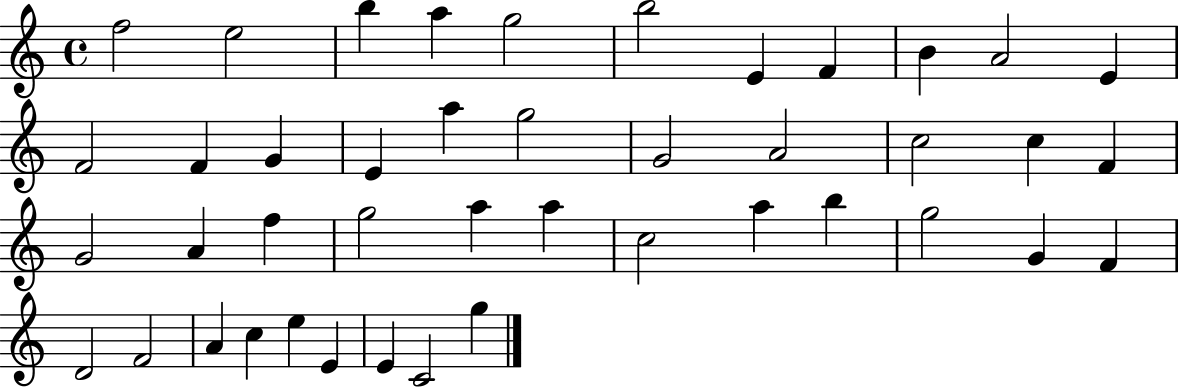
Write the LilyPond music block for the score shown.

{
  \clef treble
  \time 4/4
  \defaultTimeSignature
  \key c \major
  f''2 e''2 | b''4 a''4 g''2 | b''2 e'4 f'4 | b'4 a'2 e'4 | \break f'2 f'4 g'4 | e'4 a''4 g''2 | g'2 a'2 | c''2 c''4 f'4 | \break g'2 a'4 f''4 | g''2 a''4 a''4 | c''2 a''4 b''4 | g''2 g'4 f'4 | \break d'2 f'2 | a'4 c''4 e''4 e'4 | e'4 c'2 g''4 | \bar "|."
}